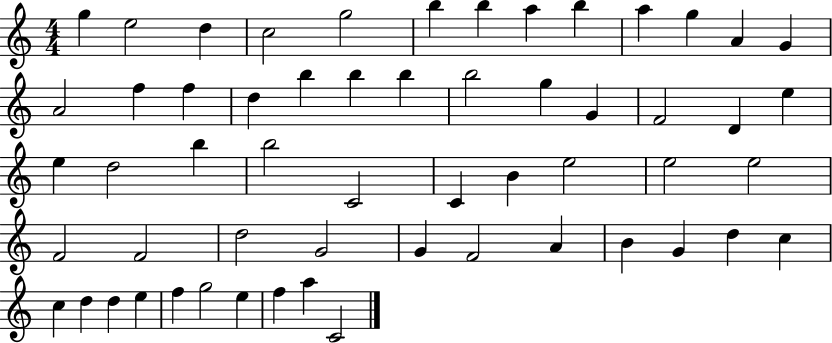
G5/q E5/h D5/q C5/h G5/h B5/q B5/q A5/q B5/q A5/q G5/q A4/q G4/q A4/h F5/q F5/q D5/q B5/q B5/q B5/q B5/h G5/q G4/q F4/h D4/q E5/q E5/q D5/h B5/q B5/h C4/h C4/q B4/q E5/h E5/h E5/h F4/h F4/h D5/h G4/h G4/q F4/h A4/q B4/q G4/q D5/q C5/q C5/q D5/q D5/q E5/q F5/q G5/h E5/q F5/q A5/q C4/h